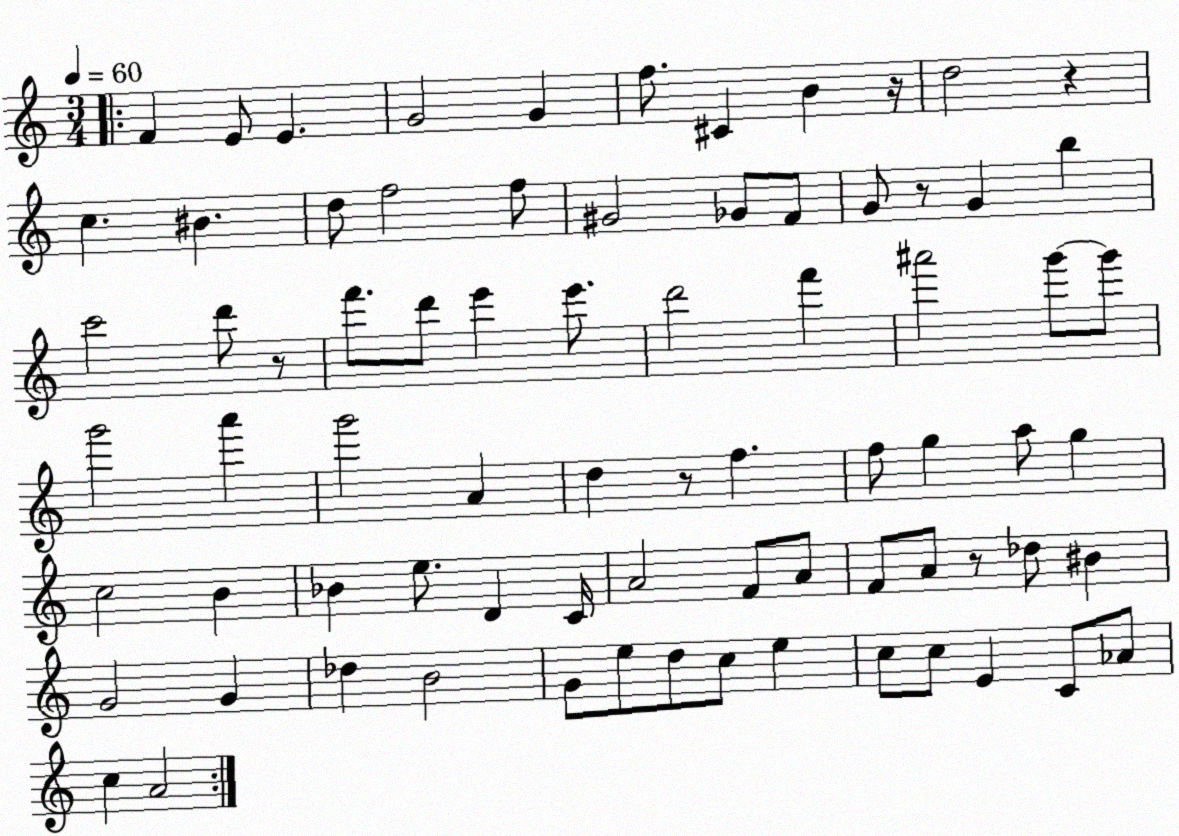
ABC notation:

X:1
T:
M:3/4
L:1/8
Q:1/4=60
K:C
|: F2 E E3 | G4 G2 | f3/2 ^C2 B2 z/2 | d4 z2 |
c3 ^B3 | d f4 f | ^G4 _G F | G z G2 b2 |
c'4 d' z | f'3/2 d' e'2 e'3/2 | d'4 f'2 | ^a'4 g'- g' |
g'4 a'2 | g'4 A2 | d2 z f3 | f g2 a g2 |
c4 B2 | _B2 e3/2 D2 C/2 | A4 F A | F A z _d ^B2 |
G4 G2 | _d2 B4 | G e d c e2 | c c E2 C _A |
c2 A4 :|